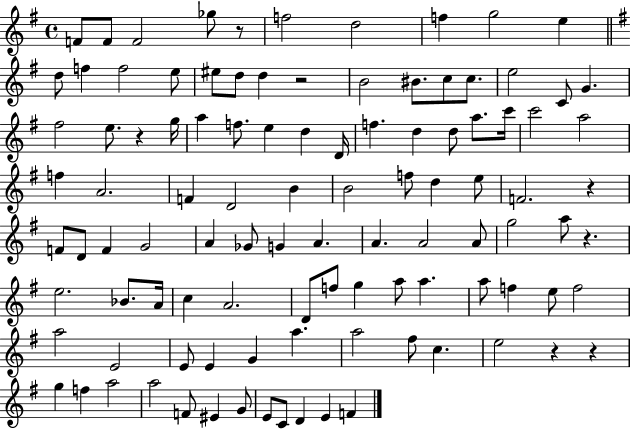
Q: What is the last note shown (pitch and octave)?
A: F4